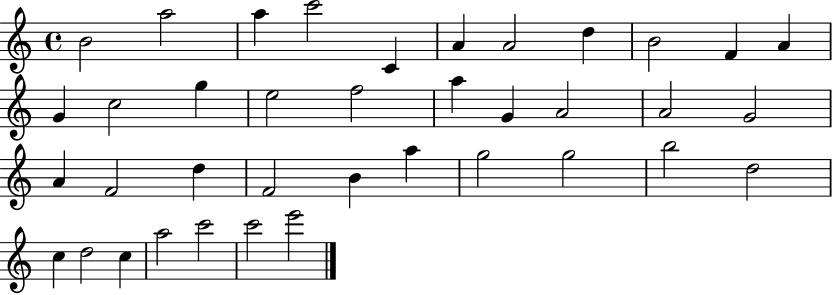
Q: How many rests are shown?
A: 0